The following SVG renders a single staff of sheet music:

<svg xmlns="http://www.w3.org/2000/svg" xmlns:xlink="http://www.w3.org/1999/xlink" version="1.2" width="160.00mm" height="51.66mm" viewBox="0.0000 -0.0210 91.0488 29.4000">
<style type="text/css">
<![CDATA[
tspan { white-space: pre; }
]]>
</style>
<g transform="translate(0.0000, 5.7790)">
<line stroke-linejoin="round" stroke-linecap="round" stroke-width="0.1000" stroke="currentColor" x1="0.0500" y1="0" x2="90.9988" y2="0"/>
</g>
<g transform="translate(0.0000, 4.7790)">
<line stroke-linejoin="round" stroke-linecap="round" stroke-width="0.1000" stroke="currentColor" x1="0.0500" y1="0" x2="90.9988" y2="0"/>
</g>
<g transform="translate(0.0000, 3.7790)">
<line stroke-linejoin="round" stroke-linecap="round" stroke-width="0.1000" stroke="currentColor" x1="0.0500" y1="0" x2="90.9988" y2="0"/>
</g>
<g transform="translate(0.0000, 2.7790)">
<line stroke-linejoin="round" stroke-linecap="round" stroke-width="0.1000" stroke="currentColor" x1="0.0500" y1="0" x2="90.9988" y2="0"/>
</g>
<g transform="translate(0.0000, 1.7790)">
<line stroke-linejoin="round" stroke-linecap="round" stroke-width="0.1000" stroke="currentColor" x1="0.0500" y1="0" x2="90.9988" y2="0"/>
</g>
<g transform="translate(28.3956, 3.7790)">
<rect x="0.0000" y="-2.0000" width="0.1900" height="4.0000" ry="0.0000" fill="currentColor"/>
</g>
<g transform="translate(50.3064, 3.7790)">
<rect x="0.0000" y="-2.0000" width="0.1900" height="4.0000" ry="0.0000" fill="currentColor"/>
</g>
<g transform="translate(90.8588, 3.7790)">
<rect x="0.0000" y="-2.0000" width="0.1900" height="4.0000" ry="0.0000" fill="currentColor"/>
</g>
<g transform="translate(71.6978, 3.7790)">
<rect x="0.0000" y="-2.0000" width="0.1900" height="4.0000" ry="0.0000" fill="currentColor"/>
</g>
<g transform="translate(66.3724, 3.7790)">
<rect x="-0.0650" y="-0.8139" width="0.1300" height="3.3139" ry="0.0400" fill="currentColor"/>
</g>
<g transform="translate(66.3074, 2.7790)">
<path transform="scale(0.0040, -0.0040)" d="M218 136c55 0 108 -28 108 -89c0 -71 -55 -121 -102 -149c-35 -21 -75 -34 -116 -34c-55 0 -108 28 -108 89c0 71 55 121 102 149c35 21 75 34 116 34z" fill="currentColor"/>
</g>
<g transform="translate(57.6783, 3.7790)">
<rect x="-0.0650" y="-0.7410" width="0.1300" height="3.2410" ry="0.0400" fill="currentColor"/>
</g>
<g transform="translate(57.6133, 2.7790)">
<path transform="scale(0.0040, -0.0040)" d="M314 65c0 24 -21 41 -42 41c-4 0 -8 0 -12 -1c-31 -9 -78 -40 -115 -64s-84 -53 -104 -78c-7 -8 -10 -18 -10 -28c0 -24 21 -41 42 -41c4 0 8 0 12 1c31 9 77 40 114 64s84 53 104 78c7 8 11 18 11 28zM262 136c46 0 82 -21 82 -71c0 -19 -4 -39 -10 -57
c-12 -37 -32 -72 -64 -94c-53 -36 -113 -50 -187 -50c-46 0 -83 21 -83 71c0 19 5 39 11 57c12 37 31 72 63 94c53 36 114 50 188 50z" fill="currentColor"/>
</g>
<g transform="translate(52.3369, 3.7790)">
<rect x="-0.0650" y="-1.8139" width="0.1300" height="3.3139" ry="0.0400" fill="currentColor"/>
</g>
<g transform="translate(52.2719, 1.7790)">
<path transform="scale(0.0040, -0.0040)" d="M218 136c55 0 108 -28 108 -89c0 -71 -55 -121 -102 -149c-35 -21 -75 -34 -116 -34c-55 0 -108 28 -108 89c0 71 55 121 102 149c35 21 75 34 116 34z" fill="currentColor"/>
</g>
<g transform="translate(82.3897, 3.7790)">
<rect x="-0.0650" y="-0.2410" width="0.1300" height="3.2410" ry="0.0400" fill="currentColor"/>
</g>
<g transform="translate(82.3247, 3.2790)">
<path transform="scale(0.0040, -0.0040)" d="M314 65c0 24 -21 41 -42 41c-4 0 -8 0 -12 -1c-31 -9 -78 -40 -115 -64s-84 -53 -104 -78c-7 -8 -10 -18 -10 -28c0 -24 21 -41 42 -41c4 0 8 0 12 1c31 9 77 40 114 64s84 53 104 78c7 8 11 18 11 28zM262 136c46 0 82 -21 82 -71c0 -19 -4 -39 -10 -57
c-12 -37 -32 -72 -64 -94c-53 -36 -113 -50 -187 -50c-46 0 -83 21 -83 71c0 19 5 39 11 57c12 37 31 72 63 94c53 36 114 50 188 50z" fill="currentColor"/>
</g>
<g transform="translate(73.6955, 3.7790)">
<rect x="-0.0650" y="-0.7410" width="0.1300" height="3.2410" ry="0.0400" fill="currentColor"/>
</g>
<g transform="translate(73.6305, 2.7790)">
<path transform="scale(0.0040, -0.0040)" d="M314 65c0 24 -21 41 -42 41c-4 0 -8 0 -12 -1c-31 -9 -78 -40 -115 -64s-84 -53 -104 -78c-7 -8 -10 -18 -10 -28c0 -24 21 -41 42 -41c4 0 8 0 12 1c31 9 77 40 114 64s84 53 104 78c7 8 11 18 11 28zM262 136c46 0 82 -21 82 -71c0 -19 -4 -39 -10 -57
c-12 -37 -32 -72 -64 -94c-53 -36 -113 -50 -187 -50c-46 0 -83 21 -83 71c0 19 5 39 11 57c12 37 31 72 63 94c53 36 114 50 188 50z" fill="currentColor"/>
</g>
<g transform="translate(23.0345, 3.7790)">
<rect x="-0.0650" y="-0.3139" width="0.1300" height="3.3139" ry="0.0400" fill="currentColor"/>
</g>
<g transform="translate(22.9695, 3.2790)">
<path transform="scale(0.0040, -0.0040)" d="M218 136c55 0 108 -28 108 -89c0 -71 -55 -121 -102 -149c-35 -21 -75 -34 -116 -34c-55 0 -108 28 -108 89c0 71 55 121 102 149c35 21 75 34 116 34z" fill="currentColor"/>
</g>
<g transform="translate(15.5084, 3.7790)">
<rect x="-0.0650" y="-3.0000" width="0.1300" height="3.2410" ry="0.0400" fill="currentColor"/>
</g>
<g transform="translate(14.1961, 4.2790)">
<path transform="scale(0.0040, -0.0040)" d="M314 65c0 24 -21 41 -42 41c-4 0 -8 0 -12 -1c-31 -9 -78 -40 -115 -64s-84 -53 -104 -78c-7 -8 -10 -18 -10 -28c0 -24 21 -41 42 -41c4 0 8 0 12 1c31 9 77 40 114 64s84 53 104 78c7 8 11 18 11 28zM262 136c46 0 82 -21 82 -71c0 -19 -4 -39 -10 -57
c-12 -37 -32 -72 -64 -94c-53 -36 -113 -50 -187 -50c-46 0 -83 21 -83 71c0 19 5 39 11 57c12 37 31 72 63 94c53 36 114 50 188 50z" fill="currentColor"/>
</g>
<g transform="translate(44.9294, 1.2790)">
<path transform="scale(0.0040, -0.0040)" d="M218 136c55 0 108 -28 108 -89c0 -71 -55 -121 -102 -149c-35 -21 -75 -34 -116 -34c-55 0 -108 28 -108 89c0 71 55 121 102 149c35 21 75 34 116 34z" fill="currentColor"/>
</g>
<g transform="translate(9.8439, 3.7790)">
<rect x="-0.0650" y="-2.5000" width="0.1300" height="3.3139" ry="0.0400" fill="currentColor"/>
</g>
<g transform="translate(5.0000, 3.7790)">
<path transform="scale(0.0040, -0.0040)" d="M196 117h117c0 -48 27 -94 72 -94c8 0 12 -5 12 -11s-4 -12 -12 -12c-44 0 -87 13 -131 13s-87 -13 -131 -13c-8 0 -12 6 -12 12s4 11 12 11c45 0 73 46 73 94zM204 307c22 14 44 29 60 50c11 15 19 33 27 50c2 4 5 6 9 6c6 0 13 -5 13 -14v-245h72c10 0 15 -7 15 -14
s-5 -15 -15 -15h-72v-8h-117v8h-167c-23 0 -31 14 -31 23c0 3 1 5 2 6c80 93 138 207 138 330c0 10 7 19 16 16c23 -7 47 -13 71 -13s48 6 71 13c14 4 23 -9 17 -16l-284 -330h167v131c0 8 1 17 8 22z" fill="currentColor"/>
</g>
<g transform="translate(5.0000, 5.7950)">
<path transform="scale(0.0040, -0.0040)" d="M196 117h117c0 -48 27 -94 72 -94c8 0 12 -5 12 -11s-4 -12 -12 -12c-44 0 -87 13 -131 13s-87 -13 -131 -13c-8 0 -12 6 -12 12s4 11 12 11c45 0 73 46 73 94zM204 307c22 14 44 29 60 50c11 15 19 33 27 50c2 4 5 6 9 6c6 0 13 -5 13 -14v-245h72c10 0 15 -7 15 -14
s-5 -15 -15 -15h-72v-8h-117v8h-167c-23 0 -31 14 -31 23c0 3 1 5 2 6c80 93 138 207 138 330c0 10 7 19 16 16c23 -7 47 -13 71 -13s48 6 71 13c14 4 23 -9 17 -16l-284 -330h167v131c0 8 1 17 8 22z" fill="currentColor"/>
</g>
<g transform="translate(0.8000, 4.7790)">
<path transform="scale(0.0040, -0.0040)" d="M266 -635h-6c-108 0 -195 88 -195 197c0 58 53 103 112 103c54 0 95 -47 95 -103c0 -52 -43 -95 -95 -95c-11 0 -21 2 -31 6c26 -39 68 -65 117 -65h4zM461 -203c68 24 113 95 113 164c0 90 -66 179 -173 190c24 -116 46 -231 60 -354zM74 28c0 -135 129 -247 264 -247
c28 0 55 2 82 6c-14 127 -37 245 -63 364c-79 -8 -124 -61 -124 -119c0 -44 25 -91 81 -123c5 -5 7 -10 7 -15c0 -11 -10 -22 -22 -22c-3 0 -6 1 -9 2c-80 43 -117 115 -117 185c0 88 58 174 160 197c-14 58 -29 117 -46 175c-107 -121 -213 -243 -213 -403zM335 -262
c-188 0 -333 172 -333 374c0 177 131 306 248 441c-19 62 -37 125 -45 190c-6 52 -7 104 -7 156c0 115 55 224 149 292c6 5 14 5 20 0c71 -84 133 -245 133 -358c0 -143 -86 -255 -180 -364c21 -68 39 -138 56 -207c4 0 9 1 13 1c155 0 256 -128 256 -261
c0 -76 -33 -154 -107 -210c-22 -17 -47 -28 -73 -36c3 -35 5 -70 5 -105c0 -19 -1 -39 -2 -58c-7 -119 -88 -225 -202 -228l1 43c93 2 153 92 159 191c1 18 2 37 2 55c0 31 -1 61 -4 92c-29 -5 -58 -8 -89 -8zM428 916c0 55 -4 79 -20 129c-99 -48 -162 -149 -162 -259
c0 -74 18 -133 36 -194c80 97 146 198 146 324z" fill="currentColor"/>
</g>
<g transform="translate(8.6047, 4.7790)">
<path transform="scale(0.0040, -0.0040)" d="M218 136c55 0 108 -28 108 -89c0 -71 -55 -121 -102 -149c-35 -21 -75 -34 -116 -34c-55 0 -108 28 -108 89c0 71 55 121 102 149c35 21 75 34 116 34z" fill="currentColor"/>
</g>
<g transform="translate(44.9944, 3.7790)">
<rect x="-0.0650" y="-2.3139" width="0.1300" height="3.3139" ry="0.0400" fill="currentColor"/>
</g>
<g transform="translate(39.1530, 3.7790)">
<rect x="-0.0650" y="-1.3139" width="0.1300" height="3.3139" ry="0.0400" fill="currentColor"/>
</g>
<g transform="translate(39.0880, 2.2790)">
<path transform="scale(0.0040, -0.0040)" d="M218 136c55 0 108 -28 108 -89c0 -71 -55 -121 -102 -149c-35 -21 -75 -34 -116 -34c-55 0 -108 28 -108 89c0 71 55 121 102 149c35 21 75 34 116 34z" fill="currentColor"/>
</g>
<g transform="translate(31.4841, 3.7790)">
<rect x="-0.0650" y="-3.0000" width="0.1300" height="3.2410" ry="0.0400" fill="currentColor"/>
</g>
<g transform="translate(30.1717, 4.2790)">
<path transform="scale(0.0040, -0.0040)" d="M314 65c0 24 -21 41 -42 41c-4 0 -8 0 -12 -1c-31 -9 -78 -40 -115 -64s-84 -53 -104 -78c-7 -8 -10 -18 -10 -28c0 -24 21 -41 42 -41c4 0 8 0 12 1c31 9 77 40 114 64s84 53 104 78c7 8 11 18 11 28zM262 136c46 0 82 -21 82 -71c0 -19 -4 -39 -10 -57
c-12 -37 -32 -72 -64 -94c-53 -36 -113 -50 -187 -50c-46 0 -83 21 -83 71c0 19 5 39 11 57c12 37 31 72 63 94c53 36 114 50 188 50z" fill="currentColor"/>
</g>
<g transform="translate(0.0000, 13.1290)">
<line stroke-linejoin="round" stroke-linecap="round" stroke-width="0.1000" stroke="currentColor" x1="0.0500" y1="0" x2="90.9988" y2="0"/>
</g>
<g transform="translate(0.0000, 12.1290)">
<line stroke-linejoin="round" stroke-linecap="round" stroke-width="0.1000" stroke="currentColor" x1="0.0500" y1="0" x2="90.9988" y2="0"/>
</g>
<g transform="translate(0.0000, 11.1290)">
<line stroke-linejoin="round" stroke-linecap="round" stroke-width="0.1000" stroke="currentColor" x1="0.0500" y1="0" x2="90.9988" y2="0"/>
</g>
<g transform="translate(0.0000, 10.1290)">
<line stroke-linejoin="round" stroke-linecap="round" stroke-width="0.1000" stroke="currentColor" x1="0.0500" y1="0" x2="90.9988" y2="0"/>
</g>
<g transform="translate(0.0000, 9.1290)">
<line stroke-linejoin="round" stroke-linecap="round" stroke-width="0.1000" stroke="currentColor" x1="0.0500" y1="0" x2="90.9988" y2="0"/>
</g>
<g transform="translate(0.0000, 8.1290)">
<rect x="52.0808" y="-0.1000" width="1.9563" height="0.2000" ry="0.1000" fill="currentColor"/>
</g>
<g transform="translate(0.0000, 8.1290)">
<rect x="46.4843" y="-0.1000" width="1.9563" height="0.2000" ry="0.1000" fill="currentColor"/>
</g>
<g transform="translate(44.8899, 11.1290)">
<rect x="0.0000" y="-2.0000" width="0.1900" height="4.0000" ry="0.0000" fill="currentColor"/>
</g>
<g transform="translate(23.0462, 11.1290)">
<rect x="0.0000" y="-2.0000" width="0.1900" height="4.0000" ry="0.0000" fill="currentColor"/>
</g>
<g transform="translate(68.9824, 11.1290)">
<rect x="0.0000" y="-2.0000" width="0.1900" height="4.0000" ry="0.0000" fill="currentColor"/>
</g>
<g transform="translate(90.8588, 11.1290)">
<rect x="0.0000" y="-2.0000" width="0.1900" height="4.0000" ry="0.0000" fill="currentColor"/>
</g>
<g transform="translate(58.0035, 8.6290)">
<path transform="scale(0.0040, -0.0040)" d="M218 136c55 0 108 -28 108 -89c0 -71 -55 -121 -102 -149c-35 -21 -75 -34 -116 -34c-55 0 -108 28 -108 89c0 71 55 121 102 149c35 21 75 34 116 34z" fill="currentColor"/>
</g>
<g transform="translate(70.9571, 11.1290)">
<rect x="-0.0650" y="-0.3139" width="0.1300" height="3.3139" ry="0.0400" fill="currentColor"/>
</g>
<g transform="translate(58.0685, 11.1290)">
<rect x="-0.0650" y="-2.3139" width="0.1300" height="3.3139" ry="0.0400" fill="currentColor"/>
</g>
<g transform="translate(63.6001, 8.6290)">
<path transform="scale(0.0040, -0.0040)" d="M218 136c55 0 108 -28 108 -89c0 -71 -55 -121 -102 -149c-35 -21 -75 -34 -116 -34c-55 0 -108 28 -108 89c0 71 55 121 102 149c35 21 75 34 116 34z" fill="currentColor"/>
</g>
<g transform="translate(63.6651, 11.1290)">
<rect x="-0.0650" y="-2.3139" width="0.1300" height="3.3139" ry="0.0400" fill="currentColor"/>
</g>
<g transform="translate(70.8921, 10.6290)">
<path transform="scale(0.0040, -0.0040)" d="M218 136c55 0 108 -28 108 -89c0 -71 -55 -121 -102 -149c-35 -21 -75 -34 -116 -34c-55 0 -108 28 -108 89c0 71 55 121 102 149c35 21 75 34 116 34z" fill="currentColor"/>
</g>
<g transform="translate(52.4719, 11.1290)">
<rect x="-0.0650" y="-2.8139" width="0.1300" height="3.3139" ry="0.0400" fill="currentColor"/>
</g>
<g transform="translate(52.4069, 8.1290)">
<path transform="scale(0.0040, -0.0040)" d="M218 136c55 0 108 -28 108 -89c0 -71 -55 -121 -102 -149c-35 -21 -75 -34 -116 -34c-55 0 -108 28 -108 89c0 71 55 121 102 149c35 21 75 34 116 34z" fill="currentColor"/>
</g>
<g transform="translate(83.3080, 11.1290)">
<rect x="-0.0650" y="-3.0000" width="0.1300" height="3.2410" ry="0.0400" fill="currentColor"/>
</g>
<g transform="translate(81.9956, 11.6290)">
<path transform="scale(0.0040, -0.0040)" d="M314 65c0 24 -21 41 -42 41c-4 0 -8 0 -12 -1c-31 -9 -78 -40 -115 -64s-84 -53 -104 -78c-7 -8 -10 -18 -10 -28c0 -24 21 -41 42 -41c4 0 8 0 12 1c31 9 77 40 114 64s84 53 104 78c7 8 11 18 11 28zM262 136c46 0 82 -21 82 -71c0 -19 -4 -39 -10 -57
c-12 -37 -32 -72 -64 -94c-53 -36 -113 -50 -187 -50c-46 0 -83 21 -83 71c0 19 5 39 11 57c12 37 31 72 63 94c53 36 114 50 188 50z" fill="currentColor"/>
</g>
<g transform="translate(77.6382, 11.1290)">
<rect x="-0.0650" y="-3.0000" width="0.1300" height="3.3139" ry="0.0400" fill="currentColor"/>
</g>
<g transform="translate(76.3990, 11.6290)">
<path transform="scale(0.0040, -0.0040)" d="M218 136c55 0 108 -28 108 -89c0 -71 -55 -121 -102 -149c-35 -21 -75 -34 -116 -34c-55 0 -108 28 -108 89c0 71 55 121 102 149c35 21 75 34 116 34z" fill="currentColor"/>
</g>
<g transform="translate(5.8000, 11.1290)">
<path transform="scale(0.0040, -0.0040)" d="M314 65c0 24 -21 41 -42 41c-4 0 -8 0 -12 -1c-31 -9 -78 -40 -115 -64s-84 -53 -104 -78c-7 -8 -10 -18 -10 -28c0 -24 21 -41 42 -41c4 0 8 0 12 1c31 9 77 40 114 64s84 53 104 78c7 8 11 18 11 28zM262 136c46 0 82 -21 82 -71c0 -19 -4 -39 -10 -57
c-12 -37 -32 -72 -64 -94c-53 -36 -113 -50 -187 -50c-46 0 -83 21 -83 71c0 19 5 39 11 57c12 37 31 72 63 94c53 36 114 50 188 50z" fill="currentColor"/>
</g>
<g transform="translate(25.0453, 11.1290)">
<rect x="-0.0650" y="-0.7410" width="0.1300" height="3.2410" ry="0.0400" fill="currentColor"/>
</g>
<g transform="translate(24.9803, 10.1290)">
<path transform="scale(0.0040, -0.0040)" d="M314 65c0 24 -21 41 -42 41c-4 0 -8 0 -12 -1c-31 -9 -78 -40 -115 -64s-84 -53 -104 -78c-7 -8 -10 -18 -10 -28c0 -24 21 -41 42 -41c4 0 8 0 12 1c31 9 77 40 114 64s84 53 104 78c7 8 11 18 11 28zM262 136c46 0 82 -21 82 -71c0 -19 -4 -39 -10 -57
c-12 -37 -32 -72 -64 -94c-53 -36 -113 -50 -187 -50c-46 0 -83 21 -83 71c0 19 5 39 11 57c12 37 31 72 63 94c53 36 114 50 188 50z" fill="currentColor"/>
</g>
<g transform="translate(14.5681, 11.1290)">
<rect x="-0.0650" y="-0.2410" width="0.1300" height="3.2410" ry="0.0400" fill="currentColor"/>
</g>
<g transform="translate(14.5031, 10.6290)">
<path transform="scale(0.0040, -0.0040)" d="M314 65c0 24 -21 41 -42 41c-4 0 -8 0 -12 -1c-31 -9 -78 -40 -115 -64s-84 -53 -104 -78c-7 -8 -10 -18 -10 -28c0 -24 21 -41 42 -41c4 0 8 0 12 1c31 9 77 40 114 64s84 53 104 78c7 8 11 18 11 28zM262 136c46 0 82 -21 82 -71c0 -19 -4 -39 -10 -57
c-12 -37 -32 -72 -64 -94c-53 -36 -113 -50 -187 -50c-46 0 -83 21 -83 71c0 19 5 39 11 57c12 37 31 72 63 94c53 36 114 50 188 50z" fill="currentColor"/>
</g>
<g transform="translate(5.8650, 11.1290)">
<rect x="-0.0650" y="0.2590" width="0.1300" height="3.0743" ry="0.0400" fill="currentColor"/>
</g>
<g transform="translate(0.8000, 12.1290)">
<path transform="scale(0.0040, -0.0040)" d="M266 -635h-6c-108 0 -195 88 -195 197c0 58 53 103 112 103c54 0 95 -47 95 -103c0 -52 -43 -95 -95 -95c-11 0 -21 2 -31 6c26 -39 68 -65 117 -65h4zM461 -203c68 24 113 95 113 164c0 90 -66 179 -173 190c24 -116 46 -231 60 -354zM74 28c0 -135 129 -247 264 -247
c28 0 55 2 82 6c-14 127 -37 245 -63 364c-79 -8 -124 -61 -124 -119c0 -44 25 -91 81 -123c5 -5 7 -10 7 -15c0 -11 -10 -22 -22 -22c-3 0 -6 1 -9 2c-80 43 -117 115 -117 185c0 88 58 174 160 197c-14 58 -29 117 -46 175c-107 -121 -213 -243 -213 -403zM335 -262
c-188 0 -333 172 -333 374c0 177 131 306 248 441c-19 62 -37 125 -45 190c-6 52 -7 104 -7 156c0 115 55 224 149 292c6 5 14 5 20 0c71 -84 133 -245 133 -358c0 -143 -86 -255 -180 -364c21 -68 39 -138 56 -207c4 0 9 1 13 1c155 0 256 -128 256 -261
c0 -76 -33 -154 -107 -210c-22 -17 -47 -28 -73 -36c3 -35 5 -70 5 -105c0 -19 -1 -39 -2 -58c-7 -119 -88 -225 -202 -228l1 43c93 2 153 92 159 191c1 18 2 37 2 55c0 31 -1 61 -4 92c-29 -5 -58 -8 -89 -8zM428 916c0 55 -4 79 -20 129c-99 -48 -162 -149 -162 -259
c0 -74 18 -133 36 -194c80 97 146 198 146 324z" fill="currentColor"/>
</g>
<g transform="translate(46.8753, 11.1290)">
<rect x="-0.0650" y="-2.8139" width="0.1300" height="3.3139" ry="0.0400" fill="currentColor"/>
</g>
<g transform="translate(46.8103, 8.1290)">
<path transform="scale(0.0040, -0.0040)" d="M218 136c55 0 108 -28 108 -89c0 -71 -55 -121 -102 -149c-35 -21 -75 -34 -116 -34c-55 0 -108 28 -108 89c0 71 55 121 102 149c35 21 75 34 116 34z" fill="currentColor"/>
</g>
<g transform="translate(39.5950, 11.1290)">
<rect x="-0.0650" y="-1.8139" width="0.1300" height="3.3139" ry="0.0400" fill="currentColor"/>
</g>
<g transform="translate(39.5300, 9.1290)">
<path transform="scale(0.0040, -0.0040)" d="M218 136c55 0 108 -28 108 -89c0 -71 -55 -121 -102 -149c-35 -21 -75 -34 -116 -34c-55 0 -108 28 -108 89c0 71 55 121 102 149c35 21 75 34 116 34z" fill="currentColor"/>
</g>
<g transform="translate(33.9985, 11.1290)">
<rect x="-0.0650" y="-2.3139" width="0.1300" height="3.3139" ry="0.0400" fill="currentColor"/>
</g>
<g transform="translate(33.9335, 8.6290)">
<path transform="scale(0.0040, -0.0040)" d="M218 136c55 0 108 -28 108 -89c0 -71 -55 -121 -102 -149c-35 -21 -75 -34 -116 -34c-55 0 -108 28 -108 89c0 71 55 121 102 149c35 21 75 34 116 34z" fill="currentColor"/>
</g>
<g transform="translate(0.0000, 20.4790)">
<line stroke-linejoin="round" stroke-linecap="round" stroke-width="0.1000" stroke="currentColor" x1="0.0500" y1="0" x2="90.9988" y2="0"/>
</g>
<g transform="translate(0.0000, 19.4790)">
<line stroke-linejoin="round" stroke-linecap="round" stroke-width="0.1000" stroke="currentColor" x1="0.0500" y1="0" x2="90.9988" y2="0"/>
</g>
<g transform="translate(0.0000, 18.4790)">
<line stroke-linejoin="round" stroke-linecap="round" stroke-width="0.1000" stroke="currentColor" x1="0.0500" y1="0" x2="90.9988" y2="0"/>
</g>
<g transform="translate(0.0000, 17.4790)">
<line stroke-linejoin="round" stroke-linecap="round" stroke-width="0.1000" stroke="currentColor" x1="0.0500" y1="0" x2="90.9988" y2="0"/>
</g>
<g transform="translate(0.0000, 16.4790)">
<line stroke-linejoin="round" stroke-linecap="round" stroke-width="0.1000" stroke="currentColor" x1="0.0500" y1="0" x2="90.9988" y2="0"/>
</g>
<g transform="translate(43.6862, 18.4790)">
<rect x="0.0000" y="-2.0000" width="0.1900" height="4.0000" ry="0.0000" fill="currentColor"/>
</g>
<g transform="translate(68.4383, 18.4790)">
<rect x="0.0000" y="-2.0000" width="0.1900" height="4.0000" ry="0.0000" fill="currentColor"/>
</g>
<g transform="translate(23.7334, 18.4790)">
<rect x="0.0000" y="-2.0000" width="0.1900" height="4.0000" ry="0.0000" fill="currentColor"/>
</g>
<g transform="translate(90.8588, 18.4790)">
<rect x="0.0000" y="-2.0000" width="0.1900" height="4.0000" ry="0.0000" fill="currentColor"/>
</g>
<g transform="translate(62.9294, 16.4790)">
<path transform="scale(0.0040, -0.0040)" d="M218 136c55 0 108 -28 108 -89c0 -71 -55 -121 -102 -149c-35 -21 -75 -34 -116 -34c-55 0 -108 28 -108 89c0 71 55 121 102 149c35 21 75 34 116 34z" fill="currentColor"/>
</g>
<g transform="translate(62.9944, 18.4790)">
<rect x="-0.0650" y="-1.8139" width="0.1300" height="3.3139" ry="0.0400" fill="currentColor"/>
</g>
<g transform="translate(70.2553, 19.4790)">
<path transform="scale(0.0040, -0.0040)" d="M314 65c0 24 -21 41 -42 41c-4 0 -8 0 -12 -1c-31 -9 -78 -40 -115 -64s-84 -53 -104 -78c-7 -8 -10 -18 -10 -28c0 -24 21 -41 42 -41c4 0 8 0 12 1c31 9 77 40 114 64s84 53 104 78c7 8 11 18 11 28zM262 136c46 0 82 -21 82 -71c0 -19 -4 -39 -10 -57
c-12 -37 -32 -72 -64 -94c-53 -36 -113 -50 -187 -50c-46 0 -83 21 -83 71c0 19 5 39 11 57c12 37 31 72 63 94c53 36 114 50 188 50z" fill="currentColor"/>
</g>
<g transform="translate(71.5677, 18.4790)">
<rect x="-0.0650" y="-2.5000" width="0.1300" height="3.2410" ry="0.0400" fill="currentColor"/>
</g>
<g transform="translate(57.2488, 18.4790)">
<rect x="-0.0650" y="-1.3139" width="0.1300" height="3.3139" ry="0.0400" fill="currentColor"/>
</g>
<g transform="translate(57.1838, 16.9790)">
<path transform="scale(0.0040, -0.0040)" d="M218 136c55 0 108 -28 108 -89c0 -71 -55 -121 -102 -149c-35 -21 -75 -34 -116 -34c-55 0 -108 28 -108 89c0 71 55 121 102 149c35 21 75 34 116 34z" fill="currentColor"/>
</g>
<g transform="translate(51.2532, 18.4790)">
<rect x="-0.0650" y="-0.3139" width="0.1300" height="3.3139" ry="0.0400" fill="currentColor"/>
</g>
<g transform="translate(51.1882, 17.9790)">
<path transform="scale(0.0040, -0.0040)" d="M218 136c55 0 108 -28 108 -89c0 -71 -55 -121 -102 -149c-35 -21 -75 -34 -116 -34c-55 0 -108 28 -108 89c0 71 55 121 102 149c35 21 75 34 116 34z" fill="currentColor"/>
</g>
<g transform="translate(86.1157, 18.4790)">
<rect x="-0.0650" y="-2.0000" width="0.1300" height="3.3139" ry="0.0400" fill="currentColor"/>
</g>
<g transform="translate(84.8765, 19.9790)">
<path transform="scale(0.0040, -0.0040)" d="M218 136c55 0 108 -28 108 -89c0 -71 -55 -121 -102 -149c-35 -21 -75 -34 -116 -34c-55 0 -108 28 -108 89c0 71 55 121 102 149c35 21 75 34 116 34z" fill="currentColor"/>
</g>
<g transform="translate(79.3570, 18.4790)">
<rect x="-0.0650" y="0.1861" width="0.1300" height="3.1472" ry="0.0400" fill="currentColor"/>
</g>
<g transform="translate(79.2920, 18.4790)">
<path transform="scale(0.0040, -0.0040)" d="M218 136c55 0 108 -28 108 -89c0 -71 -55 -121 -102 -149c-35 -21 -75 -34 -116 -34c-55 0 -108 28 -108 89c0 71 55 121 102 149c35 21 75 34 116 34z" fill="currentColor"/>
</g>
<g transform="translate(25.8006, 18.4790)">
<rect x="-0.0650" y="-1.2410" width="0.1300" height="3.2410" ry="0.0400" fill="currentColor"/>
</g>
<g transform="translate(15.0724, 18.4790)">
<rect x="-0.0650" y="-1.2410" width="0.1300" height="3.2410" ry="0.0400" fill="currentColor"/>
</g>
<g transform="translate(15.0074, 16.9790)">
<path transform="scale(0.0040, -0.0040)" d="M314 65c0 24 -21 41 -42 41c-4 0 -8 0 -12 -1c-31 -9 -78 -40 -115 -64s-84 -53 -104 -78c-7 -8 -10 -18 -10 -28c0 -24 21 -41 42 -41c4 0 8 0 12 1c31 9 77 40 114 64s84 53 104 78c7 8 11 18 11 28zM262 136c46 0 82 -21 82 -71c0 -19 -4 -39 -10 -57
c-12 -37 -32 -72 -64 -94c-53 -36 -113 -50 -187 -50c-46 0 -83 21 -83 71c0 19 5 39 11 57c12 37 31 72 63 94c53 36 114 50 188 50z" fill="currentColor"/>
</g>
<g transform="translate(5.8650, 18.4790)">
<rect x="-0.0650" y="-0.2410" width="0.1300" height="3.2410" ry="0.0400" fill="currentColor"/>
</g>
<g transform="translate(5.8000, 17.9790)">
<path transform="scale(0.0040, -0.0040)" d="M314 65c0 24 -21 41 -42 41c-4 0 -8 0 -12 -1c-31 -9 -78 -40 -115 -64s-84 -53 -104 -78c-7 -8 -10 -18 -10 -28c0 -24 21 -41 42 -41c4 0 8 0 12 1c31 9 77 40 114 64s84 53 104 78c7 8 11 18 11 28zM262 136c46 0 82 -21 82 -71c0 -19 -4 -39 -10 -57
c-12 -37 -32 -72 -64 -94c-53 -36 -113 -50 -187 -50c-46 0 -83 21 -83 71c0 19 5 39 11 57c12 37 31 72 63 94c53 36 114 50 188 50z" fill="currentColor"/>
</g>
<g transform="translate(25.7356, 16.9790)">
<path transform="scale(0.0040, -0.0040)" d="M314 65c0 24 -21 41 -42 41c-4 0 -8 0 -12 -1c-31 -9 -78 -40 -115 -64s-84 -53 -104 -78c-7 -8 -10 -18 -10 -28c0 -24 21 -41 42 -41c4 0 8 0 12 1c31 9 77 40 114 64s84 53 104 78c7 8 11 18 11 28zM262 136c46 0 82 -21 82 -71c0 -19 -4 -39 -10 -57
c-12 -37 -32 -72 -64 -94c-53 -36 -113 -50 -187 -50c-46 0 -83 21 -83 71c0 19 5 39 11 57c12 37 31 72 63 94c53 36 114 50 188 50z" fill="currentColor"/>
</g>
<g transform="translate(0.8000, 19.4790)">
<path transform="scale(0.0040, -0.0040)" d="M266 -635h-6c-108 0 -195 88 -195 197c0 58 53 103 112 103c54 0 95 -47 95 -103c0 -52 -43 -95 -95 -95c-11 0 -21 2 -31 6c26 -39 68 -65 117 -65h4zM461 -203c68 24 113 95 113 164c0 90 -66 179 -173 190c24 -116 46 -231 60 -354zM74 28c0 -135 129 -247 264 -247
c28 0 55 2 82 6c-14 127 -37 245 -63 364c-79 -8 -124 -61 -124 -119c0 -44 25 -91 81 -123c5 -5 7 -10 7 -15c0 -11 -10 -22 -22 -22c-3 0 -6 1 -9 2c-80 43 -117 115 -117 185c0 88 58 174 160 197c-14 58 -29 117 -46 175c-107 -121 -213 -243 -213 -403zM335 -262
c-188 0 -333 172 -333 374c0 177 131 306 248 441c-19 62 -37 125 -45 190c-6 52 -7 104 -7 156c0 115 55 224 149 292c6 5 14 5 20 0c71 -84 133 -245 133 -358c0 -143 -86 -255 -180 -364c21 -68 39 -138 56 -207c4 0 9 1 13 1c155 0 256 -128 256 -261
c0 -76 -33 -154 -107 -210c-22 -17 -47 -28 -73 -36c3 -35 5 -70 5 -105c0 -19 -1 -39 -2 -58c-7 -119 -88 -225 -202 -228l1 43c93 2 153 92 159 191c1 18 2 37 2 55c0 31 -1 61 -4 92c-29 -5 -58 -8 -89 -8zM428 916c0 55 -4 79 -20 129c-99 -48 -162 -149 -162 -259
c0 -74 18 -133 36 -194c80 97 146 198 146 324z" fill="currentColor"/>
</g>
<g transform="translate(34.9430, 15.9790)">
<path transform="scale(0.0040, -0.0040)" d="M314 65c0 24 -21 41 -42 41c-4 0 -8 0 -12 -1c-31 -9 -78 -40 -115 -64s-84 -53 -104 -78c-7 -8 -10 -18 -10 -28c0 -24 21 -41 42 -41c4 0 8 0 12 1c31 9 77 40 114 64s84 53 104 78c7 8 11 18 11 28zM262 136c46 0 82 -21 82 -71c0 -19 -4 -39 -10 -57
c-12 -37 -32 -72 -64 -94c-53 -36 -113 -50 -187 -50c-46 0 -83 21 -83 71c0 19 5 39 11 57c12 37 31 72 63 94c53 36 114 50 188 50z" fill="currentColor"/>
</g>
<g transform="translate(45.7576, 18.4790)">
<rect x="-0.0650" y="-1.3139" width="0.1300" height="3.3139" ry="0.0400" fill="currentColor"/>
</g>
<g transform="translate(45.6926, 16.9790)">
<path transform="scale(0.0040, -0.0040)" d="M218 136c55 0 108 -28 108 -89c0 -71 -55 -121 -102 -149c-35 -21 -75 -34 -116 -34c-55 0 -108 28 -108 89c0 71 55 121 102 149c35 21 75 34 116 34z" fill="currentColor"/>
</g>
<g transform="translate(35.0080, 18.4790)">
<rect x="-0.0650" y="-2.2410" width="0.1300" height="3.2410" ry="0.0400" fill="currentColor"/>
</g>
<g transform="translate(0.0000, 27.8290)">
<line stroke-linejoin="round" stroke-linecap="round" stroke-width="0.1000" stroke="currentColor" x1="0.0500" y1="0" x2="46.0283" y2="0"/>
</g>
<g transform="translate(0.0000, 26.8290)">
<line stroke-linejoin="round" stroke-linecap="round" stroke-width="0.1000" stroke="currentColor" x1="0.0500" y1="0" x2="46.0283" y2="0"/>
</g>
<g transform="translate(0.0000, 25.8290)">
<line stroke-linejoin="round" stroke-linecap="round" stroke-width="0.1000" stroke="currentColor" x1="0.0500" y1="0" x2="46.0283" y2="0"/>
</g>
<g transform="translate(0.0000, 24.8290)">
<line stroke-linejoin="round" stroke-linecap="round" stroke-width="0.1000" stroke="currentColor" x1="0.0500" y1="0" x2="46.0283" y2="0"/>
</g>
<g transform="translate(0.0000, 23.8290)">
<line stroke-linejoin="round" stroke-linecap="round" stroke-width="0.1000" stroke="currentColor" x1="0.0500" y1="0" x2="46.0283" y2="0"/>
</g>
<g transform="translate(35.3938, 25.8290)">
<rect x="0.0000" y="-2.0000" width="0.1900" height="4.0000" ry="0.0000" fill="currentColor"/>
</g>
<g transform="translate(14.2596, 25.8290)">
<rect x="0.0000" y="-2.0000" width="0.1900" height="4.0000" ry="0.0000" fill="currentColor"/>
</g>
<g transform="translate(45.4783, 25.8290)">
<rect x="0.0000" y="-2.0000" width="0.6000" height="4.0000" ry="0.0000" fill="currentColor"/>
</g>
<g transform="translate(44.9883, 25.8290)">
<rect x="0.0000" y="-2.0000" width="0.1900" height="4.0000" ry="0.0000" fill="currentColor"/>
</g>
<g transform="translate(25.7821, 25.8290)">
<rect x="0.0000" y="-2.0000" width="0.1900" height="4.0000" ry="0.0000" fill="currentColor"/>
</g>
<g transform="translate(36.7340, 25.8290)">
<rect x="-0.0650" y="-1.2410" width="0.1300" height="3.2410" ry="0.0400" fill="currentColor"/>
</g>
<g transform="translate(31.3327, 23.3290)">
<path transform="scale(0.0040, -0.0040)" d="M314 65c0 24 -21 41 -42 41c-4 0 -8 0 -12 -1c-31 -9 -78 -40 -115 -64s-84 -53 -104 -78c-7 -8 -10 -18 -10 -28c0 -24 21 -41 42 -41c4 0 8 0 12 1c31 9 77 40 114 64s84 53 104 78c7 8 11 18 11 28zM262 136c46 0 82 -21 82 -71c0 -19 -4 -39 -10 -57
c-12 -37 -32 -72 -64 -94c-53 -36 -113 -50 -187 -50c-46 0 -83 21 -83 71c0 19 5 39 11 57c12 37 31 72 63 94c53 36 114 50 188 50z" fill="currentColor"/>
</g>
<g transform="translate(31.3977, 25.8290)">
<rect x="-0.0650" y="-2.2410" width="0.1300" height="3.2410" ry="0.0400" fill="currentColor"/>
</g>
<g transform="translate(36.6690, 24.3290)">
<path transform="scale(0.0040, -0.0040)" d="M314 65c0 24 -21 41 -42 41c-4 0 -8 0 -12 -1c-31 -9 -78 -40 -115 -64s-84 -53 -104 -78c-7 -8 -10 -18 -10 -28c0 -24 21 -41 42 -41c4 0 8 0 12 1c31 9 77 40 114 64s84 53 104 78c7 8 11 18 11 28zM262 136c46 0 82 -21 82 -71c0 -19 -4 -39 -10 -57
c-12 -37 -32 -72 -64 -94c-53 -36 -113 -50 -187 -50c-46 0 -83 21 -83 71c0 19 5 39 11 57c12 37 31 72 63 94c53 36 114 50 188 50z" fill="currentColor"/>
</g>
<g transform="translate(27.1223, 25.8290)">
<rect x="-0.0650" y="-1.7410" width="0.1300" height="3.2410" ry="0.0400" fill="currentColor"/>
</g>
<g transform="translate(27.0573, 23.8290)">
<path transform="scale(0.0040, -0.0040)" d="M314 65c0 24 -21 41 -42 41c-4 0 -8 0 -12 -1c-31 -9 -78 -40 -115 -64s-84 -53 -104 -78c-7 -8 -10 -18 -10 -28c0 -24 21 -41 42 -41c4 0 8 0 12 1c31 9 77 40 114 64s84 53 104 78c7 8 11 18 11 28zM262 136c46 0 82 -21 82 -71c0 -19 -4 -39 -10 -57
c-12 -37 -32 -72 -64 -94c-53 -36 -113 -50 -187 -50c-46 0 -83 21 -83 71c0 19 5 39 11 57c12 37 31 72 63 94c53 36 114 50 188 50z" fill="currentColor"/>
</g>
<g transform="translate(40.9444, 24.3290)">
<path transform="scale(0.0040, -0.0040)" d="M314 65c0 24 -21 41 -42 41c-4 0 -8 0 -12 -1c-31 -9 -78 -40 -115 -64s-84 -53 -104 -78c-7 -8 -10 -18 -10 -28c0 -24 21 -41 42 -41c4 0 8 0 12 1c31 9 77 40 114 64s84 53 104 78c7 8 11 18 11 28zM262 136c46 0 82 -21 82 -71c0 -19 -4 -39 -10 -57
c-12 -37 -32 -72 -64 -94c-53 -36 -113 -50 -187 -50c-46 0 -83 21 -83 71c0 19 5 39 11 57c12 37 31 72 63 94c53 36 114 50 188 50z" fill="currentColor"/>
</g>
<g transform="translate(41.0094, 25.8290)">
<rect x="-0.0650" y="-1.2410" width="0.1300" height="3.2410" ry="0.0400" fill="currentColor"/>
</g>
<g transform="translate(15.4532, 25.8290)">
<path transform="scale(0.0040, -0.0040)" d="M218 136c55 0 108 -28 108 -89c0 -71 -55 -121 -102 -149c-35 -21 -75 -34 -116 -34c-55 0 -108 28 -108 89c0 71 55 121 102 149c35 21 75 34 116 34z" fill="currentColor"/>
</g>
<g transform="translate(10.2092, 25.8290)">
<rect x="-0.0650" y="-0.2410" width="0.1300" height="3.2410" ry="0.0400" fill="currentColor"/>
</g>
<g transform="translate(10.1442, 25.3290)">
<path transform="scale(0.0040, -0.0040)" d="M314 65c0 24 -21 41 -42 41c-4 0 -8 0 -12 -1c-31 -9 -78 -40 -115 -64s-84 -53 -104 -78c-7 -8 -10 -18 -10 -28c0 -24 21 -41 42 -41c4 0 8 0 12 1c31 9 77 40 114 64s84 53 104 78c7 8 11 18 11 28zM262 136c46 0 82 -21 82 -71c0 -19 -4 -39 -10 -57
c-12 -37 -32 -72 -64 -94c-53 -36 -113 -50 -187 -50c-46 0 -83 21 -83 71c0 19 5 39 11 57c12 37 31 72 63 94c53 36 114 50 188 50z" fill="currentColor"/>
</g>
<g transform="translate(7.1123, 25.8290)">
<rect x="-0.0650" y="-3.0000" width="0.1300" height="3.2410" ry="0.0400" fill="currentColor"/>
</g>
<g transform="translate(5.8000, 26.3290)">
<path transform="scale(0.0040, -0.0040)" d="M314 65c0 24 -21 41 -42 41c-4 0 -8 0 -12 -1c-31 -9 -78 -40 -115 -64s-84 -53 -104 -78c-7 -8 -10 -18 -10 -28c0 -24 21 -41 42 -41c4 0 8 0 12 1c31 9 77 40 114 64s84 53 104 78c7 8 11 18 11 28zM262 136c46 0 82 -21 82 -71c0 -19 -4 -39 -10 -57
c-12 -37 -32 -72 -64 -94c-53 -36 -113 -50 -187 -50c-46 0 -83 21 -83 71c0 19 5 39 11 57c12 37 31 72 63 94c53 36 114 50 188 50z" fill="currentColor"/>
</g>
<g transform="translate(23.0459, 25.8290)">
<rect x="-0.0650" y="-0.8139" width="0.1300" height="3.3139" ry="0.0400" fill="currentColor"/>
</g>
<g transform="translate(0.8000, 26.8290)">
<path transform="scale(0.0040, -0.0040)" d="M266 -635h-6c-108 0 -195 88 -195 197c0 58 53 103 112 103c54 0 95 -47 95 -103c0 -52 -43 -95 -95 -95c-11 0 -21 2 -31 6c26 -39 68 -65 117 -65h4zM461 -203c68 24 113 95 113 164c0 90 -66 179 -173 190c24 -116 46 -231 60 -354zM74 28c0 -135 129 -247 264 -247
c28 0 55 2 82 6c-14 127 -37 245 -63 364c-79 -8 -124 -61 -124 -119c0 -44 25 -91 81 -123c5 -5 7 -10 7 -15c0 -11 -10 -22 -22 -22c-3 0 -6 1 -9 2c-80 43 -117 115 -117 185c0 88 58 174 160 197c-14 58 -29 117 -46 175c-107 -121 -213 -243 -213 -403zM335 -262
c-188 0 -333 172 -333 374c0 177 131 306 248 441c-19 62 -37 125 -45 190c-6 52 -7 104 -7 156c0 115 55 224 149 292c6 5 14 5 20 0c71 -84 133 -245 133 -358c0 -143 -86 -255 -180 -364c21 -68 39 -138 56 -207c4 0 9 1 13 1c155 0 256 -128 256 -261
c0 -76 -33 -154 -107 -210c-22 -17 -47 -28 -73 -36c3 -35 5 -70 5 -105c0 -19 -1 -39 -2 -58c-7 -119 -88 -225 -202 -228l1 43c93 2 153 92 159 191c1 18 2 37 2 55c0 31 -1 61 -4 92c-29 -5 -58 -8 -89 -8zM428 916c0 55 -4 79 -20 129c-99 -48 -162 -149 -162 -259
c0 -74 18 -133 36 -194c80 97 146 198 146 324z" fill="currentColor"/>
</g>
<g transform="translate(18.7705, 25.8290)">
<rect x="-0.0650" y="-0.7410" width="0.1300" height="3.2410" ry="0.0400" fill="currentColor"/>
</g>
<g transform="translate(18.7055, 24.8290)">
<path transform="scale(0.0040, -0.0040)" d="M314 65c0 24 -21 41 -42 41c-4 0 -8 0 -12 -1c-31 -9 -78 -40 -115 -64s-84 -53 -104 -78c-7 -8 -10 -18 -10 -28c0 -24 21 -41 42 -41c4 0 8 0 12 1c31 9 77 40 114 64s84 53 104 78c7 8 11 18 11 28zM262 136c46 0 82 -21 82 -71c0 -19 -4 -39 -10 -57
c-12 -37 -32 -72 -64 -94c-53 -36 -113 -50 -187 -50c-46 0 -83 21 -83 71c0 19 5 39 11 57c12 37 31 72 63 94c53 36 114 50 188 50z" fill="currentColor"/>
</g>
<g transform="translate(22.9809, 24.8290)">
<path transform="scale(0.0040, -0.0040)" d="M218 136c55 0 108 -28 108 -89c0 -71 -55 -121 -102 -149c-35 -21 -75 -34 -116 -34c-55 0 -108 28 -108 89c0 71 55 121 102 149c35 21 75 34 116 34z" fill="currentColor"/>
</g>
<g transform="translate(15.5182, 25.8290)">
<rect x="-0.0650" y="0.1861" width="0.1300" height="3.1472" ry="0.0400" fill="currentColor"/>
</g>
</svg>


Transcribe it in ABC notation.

X:1
T:
M:4/4
L:1/8
K:C
G2 A4 c2 | A4 e2 g2 | f2 d4 d2 | d4 c4 |
B4 c4 | d4 g2 f2 | a2 a2 g2 g2 | c2 A2 A4 |
c4 e4 | e4 g4 | e2 c2 e2 f2 | G4 B2 F2 |
A4 c4 | B2 d4 d2 | f4 g4 | e4 e4 |]